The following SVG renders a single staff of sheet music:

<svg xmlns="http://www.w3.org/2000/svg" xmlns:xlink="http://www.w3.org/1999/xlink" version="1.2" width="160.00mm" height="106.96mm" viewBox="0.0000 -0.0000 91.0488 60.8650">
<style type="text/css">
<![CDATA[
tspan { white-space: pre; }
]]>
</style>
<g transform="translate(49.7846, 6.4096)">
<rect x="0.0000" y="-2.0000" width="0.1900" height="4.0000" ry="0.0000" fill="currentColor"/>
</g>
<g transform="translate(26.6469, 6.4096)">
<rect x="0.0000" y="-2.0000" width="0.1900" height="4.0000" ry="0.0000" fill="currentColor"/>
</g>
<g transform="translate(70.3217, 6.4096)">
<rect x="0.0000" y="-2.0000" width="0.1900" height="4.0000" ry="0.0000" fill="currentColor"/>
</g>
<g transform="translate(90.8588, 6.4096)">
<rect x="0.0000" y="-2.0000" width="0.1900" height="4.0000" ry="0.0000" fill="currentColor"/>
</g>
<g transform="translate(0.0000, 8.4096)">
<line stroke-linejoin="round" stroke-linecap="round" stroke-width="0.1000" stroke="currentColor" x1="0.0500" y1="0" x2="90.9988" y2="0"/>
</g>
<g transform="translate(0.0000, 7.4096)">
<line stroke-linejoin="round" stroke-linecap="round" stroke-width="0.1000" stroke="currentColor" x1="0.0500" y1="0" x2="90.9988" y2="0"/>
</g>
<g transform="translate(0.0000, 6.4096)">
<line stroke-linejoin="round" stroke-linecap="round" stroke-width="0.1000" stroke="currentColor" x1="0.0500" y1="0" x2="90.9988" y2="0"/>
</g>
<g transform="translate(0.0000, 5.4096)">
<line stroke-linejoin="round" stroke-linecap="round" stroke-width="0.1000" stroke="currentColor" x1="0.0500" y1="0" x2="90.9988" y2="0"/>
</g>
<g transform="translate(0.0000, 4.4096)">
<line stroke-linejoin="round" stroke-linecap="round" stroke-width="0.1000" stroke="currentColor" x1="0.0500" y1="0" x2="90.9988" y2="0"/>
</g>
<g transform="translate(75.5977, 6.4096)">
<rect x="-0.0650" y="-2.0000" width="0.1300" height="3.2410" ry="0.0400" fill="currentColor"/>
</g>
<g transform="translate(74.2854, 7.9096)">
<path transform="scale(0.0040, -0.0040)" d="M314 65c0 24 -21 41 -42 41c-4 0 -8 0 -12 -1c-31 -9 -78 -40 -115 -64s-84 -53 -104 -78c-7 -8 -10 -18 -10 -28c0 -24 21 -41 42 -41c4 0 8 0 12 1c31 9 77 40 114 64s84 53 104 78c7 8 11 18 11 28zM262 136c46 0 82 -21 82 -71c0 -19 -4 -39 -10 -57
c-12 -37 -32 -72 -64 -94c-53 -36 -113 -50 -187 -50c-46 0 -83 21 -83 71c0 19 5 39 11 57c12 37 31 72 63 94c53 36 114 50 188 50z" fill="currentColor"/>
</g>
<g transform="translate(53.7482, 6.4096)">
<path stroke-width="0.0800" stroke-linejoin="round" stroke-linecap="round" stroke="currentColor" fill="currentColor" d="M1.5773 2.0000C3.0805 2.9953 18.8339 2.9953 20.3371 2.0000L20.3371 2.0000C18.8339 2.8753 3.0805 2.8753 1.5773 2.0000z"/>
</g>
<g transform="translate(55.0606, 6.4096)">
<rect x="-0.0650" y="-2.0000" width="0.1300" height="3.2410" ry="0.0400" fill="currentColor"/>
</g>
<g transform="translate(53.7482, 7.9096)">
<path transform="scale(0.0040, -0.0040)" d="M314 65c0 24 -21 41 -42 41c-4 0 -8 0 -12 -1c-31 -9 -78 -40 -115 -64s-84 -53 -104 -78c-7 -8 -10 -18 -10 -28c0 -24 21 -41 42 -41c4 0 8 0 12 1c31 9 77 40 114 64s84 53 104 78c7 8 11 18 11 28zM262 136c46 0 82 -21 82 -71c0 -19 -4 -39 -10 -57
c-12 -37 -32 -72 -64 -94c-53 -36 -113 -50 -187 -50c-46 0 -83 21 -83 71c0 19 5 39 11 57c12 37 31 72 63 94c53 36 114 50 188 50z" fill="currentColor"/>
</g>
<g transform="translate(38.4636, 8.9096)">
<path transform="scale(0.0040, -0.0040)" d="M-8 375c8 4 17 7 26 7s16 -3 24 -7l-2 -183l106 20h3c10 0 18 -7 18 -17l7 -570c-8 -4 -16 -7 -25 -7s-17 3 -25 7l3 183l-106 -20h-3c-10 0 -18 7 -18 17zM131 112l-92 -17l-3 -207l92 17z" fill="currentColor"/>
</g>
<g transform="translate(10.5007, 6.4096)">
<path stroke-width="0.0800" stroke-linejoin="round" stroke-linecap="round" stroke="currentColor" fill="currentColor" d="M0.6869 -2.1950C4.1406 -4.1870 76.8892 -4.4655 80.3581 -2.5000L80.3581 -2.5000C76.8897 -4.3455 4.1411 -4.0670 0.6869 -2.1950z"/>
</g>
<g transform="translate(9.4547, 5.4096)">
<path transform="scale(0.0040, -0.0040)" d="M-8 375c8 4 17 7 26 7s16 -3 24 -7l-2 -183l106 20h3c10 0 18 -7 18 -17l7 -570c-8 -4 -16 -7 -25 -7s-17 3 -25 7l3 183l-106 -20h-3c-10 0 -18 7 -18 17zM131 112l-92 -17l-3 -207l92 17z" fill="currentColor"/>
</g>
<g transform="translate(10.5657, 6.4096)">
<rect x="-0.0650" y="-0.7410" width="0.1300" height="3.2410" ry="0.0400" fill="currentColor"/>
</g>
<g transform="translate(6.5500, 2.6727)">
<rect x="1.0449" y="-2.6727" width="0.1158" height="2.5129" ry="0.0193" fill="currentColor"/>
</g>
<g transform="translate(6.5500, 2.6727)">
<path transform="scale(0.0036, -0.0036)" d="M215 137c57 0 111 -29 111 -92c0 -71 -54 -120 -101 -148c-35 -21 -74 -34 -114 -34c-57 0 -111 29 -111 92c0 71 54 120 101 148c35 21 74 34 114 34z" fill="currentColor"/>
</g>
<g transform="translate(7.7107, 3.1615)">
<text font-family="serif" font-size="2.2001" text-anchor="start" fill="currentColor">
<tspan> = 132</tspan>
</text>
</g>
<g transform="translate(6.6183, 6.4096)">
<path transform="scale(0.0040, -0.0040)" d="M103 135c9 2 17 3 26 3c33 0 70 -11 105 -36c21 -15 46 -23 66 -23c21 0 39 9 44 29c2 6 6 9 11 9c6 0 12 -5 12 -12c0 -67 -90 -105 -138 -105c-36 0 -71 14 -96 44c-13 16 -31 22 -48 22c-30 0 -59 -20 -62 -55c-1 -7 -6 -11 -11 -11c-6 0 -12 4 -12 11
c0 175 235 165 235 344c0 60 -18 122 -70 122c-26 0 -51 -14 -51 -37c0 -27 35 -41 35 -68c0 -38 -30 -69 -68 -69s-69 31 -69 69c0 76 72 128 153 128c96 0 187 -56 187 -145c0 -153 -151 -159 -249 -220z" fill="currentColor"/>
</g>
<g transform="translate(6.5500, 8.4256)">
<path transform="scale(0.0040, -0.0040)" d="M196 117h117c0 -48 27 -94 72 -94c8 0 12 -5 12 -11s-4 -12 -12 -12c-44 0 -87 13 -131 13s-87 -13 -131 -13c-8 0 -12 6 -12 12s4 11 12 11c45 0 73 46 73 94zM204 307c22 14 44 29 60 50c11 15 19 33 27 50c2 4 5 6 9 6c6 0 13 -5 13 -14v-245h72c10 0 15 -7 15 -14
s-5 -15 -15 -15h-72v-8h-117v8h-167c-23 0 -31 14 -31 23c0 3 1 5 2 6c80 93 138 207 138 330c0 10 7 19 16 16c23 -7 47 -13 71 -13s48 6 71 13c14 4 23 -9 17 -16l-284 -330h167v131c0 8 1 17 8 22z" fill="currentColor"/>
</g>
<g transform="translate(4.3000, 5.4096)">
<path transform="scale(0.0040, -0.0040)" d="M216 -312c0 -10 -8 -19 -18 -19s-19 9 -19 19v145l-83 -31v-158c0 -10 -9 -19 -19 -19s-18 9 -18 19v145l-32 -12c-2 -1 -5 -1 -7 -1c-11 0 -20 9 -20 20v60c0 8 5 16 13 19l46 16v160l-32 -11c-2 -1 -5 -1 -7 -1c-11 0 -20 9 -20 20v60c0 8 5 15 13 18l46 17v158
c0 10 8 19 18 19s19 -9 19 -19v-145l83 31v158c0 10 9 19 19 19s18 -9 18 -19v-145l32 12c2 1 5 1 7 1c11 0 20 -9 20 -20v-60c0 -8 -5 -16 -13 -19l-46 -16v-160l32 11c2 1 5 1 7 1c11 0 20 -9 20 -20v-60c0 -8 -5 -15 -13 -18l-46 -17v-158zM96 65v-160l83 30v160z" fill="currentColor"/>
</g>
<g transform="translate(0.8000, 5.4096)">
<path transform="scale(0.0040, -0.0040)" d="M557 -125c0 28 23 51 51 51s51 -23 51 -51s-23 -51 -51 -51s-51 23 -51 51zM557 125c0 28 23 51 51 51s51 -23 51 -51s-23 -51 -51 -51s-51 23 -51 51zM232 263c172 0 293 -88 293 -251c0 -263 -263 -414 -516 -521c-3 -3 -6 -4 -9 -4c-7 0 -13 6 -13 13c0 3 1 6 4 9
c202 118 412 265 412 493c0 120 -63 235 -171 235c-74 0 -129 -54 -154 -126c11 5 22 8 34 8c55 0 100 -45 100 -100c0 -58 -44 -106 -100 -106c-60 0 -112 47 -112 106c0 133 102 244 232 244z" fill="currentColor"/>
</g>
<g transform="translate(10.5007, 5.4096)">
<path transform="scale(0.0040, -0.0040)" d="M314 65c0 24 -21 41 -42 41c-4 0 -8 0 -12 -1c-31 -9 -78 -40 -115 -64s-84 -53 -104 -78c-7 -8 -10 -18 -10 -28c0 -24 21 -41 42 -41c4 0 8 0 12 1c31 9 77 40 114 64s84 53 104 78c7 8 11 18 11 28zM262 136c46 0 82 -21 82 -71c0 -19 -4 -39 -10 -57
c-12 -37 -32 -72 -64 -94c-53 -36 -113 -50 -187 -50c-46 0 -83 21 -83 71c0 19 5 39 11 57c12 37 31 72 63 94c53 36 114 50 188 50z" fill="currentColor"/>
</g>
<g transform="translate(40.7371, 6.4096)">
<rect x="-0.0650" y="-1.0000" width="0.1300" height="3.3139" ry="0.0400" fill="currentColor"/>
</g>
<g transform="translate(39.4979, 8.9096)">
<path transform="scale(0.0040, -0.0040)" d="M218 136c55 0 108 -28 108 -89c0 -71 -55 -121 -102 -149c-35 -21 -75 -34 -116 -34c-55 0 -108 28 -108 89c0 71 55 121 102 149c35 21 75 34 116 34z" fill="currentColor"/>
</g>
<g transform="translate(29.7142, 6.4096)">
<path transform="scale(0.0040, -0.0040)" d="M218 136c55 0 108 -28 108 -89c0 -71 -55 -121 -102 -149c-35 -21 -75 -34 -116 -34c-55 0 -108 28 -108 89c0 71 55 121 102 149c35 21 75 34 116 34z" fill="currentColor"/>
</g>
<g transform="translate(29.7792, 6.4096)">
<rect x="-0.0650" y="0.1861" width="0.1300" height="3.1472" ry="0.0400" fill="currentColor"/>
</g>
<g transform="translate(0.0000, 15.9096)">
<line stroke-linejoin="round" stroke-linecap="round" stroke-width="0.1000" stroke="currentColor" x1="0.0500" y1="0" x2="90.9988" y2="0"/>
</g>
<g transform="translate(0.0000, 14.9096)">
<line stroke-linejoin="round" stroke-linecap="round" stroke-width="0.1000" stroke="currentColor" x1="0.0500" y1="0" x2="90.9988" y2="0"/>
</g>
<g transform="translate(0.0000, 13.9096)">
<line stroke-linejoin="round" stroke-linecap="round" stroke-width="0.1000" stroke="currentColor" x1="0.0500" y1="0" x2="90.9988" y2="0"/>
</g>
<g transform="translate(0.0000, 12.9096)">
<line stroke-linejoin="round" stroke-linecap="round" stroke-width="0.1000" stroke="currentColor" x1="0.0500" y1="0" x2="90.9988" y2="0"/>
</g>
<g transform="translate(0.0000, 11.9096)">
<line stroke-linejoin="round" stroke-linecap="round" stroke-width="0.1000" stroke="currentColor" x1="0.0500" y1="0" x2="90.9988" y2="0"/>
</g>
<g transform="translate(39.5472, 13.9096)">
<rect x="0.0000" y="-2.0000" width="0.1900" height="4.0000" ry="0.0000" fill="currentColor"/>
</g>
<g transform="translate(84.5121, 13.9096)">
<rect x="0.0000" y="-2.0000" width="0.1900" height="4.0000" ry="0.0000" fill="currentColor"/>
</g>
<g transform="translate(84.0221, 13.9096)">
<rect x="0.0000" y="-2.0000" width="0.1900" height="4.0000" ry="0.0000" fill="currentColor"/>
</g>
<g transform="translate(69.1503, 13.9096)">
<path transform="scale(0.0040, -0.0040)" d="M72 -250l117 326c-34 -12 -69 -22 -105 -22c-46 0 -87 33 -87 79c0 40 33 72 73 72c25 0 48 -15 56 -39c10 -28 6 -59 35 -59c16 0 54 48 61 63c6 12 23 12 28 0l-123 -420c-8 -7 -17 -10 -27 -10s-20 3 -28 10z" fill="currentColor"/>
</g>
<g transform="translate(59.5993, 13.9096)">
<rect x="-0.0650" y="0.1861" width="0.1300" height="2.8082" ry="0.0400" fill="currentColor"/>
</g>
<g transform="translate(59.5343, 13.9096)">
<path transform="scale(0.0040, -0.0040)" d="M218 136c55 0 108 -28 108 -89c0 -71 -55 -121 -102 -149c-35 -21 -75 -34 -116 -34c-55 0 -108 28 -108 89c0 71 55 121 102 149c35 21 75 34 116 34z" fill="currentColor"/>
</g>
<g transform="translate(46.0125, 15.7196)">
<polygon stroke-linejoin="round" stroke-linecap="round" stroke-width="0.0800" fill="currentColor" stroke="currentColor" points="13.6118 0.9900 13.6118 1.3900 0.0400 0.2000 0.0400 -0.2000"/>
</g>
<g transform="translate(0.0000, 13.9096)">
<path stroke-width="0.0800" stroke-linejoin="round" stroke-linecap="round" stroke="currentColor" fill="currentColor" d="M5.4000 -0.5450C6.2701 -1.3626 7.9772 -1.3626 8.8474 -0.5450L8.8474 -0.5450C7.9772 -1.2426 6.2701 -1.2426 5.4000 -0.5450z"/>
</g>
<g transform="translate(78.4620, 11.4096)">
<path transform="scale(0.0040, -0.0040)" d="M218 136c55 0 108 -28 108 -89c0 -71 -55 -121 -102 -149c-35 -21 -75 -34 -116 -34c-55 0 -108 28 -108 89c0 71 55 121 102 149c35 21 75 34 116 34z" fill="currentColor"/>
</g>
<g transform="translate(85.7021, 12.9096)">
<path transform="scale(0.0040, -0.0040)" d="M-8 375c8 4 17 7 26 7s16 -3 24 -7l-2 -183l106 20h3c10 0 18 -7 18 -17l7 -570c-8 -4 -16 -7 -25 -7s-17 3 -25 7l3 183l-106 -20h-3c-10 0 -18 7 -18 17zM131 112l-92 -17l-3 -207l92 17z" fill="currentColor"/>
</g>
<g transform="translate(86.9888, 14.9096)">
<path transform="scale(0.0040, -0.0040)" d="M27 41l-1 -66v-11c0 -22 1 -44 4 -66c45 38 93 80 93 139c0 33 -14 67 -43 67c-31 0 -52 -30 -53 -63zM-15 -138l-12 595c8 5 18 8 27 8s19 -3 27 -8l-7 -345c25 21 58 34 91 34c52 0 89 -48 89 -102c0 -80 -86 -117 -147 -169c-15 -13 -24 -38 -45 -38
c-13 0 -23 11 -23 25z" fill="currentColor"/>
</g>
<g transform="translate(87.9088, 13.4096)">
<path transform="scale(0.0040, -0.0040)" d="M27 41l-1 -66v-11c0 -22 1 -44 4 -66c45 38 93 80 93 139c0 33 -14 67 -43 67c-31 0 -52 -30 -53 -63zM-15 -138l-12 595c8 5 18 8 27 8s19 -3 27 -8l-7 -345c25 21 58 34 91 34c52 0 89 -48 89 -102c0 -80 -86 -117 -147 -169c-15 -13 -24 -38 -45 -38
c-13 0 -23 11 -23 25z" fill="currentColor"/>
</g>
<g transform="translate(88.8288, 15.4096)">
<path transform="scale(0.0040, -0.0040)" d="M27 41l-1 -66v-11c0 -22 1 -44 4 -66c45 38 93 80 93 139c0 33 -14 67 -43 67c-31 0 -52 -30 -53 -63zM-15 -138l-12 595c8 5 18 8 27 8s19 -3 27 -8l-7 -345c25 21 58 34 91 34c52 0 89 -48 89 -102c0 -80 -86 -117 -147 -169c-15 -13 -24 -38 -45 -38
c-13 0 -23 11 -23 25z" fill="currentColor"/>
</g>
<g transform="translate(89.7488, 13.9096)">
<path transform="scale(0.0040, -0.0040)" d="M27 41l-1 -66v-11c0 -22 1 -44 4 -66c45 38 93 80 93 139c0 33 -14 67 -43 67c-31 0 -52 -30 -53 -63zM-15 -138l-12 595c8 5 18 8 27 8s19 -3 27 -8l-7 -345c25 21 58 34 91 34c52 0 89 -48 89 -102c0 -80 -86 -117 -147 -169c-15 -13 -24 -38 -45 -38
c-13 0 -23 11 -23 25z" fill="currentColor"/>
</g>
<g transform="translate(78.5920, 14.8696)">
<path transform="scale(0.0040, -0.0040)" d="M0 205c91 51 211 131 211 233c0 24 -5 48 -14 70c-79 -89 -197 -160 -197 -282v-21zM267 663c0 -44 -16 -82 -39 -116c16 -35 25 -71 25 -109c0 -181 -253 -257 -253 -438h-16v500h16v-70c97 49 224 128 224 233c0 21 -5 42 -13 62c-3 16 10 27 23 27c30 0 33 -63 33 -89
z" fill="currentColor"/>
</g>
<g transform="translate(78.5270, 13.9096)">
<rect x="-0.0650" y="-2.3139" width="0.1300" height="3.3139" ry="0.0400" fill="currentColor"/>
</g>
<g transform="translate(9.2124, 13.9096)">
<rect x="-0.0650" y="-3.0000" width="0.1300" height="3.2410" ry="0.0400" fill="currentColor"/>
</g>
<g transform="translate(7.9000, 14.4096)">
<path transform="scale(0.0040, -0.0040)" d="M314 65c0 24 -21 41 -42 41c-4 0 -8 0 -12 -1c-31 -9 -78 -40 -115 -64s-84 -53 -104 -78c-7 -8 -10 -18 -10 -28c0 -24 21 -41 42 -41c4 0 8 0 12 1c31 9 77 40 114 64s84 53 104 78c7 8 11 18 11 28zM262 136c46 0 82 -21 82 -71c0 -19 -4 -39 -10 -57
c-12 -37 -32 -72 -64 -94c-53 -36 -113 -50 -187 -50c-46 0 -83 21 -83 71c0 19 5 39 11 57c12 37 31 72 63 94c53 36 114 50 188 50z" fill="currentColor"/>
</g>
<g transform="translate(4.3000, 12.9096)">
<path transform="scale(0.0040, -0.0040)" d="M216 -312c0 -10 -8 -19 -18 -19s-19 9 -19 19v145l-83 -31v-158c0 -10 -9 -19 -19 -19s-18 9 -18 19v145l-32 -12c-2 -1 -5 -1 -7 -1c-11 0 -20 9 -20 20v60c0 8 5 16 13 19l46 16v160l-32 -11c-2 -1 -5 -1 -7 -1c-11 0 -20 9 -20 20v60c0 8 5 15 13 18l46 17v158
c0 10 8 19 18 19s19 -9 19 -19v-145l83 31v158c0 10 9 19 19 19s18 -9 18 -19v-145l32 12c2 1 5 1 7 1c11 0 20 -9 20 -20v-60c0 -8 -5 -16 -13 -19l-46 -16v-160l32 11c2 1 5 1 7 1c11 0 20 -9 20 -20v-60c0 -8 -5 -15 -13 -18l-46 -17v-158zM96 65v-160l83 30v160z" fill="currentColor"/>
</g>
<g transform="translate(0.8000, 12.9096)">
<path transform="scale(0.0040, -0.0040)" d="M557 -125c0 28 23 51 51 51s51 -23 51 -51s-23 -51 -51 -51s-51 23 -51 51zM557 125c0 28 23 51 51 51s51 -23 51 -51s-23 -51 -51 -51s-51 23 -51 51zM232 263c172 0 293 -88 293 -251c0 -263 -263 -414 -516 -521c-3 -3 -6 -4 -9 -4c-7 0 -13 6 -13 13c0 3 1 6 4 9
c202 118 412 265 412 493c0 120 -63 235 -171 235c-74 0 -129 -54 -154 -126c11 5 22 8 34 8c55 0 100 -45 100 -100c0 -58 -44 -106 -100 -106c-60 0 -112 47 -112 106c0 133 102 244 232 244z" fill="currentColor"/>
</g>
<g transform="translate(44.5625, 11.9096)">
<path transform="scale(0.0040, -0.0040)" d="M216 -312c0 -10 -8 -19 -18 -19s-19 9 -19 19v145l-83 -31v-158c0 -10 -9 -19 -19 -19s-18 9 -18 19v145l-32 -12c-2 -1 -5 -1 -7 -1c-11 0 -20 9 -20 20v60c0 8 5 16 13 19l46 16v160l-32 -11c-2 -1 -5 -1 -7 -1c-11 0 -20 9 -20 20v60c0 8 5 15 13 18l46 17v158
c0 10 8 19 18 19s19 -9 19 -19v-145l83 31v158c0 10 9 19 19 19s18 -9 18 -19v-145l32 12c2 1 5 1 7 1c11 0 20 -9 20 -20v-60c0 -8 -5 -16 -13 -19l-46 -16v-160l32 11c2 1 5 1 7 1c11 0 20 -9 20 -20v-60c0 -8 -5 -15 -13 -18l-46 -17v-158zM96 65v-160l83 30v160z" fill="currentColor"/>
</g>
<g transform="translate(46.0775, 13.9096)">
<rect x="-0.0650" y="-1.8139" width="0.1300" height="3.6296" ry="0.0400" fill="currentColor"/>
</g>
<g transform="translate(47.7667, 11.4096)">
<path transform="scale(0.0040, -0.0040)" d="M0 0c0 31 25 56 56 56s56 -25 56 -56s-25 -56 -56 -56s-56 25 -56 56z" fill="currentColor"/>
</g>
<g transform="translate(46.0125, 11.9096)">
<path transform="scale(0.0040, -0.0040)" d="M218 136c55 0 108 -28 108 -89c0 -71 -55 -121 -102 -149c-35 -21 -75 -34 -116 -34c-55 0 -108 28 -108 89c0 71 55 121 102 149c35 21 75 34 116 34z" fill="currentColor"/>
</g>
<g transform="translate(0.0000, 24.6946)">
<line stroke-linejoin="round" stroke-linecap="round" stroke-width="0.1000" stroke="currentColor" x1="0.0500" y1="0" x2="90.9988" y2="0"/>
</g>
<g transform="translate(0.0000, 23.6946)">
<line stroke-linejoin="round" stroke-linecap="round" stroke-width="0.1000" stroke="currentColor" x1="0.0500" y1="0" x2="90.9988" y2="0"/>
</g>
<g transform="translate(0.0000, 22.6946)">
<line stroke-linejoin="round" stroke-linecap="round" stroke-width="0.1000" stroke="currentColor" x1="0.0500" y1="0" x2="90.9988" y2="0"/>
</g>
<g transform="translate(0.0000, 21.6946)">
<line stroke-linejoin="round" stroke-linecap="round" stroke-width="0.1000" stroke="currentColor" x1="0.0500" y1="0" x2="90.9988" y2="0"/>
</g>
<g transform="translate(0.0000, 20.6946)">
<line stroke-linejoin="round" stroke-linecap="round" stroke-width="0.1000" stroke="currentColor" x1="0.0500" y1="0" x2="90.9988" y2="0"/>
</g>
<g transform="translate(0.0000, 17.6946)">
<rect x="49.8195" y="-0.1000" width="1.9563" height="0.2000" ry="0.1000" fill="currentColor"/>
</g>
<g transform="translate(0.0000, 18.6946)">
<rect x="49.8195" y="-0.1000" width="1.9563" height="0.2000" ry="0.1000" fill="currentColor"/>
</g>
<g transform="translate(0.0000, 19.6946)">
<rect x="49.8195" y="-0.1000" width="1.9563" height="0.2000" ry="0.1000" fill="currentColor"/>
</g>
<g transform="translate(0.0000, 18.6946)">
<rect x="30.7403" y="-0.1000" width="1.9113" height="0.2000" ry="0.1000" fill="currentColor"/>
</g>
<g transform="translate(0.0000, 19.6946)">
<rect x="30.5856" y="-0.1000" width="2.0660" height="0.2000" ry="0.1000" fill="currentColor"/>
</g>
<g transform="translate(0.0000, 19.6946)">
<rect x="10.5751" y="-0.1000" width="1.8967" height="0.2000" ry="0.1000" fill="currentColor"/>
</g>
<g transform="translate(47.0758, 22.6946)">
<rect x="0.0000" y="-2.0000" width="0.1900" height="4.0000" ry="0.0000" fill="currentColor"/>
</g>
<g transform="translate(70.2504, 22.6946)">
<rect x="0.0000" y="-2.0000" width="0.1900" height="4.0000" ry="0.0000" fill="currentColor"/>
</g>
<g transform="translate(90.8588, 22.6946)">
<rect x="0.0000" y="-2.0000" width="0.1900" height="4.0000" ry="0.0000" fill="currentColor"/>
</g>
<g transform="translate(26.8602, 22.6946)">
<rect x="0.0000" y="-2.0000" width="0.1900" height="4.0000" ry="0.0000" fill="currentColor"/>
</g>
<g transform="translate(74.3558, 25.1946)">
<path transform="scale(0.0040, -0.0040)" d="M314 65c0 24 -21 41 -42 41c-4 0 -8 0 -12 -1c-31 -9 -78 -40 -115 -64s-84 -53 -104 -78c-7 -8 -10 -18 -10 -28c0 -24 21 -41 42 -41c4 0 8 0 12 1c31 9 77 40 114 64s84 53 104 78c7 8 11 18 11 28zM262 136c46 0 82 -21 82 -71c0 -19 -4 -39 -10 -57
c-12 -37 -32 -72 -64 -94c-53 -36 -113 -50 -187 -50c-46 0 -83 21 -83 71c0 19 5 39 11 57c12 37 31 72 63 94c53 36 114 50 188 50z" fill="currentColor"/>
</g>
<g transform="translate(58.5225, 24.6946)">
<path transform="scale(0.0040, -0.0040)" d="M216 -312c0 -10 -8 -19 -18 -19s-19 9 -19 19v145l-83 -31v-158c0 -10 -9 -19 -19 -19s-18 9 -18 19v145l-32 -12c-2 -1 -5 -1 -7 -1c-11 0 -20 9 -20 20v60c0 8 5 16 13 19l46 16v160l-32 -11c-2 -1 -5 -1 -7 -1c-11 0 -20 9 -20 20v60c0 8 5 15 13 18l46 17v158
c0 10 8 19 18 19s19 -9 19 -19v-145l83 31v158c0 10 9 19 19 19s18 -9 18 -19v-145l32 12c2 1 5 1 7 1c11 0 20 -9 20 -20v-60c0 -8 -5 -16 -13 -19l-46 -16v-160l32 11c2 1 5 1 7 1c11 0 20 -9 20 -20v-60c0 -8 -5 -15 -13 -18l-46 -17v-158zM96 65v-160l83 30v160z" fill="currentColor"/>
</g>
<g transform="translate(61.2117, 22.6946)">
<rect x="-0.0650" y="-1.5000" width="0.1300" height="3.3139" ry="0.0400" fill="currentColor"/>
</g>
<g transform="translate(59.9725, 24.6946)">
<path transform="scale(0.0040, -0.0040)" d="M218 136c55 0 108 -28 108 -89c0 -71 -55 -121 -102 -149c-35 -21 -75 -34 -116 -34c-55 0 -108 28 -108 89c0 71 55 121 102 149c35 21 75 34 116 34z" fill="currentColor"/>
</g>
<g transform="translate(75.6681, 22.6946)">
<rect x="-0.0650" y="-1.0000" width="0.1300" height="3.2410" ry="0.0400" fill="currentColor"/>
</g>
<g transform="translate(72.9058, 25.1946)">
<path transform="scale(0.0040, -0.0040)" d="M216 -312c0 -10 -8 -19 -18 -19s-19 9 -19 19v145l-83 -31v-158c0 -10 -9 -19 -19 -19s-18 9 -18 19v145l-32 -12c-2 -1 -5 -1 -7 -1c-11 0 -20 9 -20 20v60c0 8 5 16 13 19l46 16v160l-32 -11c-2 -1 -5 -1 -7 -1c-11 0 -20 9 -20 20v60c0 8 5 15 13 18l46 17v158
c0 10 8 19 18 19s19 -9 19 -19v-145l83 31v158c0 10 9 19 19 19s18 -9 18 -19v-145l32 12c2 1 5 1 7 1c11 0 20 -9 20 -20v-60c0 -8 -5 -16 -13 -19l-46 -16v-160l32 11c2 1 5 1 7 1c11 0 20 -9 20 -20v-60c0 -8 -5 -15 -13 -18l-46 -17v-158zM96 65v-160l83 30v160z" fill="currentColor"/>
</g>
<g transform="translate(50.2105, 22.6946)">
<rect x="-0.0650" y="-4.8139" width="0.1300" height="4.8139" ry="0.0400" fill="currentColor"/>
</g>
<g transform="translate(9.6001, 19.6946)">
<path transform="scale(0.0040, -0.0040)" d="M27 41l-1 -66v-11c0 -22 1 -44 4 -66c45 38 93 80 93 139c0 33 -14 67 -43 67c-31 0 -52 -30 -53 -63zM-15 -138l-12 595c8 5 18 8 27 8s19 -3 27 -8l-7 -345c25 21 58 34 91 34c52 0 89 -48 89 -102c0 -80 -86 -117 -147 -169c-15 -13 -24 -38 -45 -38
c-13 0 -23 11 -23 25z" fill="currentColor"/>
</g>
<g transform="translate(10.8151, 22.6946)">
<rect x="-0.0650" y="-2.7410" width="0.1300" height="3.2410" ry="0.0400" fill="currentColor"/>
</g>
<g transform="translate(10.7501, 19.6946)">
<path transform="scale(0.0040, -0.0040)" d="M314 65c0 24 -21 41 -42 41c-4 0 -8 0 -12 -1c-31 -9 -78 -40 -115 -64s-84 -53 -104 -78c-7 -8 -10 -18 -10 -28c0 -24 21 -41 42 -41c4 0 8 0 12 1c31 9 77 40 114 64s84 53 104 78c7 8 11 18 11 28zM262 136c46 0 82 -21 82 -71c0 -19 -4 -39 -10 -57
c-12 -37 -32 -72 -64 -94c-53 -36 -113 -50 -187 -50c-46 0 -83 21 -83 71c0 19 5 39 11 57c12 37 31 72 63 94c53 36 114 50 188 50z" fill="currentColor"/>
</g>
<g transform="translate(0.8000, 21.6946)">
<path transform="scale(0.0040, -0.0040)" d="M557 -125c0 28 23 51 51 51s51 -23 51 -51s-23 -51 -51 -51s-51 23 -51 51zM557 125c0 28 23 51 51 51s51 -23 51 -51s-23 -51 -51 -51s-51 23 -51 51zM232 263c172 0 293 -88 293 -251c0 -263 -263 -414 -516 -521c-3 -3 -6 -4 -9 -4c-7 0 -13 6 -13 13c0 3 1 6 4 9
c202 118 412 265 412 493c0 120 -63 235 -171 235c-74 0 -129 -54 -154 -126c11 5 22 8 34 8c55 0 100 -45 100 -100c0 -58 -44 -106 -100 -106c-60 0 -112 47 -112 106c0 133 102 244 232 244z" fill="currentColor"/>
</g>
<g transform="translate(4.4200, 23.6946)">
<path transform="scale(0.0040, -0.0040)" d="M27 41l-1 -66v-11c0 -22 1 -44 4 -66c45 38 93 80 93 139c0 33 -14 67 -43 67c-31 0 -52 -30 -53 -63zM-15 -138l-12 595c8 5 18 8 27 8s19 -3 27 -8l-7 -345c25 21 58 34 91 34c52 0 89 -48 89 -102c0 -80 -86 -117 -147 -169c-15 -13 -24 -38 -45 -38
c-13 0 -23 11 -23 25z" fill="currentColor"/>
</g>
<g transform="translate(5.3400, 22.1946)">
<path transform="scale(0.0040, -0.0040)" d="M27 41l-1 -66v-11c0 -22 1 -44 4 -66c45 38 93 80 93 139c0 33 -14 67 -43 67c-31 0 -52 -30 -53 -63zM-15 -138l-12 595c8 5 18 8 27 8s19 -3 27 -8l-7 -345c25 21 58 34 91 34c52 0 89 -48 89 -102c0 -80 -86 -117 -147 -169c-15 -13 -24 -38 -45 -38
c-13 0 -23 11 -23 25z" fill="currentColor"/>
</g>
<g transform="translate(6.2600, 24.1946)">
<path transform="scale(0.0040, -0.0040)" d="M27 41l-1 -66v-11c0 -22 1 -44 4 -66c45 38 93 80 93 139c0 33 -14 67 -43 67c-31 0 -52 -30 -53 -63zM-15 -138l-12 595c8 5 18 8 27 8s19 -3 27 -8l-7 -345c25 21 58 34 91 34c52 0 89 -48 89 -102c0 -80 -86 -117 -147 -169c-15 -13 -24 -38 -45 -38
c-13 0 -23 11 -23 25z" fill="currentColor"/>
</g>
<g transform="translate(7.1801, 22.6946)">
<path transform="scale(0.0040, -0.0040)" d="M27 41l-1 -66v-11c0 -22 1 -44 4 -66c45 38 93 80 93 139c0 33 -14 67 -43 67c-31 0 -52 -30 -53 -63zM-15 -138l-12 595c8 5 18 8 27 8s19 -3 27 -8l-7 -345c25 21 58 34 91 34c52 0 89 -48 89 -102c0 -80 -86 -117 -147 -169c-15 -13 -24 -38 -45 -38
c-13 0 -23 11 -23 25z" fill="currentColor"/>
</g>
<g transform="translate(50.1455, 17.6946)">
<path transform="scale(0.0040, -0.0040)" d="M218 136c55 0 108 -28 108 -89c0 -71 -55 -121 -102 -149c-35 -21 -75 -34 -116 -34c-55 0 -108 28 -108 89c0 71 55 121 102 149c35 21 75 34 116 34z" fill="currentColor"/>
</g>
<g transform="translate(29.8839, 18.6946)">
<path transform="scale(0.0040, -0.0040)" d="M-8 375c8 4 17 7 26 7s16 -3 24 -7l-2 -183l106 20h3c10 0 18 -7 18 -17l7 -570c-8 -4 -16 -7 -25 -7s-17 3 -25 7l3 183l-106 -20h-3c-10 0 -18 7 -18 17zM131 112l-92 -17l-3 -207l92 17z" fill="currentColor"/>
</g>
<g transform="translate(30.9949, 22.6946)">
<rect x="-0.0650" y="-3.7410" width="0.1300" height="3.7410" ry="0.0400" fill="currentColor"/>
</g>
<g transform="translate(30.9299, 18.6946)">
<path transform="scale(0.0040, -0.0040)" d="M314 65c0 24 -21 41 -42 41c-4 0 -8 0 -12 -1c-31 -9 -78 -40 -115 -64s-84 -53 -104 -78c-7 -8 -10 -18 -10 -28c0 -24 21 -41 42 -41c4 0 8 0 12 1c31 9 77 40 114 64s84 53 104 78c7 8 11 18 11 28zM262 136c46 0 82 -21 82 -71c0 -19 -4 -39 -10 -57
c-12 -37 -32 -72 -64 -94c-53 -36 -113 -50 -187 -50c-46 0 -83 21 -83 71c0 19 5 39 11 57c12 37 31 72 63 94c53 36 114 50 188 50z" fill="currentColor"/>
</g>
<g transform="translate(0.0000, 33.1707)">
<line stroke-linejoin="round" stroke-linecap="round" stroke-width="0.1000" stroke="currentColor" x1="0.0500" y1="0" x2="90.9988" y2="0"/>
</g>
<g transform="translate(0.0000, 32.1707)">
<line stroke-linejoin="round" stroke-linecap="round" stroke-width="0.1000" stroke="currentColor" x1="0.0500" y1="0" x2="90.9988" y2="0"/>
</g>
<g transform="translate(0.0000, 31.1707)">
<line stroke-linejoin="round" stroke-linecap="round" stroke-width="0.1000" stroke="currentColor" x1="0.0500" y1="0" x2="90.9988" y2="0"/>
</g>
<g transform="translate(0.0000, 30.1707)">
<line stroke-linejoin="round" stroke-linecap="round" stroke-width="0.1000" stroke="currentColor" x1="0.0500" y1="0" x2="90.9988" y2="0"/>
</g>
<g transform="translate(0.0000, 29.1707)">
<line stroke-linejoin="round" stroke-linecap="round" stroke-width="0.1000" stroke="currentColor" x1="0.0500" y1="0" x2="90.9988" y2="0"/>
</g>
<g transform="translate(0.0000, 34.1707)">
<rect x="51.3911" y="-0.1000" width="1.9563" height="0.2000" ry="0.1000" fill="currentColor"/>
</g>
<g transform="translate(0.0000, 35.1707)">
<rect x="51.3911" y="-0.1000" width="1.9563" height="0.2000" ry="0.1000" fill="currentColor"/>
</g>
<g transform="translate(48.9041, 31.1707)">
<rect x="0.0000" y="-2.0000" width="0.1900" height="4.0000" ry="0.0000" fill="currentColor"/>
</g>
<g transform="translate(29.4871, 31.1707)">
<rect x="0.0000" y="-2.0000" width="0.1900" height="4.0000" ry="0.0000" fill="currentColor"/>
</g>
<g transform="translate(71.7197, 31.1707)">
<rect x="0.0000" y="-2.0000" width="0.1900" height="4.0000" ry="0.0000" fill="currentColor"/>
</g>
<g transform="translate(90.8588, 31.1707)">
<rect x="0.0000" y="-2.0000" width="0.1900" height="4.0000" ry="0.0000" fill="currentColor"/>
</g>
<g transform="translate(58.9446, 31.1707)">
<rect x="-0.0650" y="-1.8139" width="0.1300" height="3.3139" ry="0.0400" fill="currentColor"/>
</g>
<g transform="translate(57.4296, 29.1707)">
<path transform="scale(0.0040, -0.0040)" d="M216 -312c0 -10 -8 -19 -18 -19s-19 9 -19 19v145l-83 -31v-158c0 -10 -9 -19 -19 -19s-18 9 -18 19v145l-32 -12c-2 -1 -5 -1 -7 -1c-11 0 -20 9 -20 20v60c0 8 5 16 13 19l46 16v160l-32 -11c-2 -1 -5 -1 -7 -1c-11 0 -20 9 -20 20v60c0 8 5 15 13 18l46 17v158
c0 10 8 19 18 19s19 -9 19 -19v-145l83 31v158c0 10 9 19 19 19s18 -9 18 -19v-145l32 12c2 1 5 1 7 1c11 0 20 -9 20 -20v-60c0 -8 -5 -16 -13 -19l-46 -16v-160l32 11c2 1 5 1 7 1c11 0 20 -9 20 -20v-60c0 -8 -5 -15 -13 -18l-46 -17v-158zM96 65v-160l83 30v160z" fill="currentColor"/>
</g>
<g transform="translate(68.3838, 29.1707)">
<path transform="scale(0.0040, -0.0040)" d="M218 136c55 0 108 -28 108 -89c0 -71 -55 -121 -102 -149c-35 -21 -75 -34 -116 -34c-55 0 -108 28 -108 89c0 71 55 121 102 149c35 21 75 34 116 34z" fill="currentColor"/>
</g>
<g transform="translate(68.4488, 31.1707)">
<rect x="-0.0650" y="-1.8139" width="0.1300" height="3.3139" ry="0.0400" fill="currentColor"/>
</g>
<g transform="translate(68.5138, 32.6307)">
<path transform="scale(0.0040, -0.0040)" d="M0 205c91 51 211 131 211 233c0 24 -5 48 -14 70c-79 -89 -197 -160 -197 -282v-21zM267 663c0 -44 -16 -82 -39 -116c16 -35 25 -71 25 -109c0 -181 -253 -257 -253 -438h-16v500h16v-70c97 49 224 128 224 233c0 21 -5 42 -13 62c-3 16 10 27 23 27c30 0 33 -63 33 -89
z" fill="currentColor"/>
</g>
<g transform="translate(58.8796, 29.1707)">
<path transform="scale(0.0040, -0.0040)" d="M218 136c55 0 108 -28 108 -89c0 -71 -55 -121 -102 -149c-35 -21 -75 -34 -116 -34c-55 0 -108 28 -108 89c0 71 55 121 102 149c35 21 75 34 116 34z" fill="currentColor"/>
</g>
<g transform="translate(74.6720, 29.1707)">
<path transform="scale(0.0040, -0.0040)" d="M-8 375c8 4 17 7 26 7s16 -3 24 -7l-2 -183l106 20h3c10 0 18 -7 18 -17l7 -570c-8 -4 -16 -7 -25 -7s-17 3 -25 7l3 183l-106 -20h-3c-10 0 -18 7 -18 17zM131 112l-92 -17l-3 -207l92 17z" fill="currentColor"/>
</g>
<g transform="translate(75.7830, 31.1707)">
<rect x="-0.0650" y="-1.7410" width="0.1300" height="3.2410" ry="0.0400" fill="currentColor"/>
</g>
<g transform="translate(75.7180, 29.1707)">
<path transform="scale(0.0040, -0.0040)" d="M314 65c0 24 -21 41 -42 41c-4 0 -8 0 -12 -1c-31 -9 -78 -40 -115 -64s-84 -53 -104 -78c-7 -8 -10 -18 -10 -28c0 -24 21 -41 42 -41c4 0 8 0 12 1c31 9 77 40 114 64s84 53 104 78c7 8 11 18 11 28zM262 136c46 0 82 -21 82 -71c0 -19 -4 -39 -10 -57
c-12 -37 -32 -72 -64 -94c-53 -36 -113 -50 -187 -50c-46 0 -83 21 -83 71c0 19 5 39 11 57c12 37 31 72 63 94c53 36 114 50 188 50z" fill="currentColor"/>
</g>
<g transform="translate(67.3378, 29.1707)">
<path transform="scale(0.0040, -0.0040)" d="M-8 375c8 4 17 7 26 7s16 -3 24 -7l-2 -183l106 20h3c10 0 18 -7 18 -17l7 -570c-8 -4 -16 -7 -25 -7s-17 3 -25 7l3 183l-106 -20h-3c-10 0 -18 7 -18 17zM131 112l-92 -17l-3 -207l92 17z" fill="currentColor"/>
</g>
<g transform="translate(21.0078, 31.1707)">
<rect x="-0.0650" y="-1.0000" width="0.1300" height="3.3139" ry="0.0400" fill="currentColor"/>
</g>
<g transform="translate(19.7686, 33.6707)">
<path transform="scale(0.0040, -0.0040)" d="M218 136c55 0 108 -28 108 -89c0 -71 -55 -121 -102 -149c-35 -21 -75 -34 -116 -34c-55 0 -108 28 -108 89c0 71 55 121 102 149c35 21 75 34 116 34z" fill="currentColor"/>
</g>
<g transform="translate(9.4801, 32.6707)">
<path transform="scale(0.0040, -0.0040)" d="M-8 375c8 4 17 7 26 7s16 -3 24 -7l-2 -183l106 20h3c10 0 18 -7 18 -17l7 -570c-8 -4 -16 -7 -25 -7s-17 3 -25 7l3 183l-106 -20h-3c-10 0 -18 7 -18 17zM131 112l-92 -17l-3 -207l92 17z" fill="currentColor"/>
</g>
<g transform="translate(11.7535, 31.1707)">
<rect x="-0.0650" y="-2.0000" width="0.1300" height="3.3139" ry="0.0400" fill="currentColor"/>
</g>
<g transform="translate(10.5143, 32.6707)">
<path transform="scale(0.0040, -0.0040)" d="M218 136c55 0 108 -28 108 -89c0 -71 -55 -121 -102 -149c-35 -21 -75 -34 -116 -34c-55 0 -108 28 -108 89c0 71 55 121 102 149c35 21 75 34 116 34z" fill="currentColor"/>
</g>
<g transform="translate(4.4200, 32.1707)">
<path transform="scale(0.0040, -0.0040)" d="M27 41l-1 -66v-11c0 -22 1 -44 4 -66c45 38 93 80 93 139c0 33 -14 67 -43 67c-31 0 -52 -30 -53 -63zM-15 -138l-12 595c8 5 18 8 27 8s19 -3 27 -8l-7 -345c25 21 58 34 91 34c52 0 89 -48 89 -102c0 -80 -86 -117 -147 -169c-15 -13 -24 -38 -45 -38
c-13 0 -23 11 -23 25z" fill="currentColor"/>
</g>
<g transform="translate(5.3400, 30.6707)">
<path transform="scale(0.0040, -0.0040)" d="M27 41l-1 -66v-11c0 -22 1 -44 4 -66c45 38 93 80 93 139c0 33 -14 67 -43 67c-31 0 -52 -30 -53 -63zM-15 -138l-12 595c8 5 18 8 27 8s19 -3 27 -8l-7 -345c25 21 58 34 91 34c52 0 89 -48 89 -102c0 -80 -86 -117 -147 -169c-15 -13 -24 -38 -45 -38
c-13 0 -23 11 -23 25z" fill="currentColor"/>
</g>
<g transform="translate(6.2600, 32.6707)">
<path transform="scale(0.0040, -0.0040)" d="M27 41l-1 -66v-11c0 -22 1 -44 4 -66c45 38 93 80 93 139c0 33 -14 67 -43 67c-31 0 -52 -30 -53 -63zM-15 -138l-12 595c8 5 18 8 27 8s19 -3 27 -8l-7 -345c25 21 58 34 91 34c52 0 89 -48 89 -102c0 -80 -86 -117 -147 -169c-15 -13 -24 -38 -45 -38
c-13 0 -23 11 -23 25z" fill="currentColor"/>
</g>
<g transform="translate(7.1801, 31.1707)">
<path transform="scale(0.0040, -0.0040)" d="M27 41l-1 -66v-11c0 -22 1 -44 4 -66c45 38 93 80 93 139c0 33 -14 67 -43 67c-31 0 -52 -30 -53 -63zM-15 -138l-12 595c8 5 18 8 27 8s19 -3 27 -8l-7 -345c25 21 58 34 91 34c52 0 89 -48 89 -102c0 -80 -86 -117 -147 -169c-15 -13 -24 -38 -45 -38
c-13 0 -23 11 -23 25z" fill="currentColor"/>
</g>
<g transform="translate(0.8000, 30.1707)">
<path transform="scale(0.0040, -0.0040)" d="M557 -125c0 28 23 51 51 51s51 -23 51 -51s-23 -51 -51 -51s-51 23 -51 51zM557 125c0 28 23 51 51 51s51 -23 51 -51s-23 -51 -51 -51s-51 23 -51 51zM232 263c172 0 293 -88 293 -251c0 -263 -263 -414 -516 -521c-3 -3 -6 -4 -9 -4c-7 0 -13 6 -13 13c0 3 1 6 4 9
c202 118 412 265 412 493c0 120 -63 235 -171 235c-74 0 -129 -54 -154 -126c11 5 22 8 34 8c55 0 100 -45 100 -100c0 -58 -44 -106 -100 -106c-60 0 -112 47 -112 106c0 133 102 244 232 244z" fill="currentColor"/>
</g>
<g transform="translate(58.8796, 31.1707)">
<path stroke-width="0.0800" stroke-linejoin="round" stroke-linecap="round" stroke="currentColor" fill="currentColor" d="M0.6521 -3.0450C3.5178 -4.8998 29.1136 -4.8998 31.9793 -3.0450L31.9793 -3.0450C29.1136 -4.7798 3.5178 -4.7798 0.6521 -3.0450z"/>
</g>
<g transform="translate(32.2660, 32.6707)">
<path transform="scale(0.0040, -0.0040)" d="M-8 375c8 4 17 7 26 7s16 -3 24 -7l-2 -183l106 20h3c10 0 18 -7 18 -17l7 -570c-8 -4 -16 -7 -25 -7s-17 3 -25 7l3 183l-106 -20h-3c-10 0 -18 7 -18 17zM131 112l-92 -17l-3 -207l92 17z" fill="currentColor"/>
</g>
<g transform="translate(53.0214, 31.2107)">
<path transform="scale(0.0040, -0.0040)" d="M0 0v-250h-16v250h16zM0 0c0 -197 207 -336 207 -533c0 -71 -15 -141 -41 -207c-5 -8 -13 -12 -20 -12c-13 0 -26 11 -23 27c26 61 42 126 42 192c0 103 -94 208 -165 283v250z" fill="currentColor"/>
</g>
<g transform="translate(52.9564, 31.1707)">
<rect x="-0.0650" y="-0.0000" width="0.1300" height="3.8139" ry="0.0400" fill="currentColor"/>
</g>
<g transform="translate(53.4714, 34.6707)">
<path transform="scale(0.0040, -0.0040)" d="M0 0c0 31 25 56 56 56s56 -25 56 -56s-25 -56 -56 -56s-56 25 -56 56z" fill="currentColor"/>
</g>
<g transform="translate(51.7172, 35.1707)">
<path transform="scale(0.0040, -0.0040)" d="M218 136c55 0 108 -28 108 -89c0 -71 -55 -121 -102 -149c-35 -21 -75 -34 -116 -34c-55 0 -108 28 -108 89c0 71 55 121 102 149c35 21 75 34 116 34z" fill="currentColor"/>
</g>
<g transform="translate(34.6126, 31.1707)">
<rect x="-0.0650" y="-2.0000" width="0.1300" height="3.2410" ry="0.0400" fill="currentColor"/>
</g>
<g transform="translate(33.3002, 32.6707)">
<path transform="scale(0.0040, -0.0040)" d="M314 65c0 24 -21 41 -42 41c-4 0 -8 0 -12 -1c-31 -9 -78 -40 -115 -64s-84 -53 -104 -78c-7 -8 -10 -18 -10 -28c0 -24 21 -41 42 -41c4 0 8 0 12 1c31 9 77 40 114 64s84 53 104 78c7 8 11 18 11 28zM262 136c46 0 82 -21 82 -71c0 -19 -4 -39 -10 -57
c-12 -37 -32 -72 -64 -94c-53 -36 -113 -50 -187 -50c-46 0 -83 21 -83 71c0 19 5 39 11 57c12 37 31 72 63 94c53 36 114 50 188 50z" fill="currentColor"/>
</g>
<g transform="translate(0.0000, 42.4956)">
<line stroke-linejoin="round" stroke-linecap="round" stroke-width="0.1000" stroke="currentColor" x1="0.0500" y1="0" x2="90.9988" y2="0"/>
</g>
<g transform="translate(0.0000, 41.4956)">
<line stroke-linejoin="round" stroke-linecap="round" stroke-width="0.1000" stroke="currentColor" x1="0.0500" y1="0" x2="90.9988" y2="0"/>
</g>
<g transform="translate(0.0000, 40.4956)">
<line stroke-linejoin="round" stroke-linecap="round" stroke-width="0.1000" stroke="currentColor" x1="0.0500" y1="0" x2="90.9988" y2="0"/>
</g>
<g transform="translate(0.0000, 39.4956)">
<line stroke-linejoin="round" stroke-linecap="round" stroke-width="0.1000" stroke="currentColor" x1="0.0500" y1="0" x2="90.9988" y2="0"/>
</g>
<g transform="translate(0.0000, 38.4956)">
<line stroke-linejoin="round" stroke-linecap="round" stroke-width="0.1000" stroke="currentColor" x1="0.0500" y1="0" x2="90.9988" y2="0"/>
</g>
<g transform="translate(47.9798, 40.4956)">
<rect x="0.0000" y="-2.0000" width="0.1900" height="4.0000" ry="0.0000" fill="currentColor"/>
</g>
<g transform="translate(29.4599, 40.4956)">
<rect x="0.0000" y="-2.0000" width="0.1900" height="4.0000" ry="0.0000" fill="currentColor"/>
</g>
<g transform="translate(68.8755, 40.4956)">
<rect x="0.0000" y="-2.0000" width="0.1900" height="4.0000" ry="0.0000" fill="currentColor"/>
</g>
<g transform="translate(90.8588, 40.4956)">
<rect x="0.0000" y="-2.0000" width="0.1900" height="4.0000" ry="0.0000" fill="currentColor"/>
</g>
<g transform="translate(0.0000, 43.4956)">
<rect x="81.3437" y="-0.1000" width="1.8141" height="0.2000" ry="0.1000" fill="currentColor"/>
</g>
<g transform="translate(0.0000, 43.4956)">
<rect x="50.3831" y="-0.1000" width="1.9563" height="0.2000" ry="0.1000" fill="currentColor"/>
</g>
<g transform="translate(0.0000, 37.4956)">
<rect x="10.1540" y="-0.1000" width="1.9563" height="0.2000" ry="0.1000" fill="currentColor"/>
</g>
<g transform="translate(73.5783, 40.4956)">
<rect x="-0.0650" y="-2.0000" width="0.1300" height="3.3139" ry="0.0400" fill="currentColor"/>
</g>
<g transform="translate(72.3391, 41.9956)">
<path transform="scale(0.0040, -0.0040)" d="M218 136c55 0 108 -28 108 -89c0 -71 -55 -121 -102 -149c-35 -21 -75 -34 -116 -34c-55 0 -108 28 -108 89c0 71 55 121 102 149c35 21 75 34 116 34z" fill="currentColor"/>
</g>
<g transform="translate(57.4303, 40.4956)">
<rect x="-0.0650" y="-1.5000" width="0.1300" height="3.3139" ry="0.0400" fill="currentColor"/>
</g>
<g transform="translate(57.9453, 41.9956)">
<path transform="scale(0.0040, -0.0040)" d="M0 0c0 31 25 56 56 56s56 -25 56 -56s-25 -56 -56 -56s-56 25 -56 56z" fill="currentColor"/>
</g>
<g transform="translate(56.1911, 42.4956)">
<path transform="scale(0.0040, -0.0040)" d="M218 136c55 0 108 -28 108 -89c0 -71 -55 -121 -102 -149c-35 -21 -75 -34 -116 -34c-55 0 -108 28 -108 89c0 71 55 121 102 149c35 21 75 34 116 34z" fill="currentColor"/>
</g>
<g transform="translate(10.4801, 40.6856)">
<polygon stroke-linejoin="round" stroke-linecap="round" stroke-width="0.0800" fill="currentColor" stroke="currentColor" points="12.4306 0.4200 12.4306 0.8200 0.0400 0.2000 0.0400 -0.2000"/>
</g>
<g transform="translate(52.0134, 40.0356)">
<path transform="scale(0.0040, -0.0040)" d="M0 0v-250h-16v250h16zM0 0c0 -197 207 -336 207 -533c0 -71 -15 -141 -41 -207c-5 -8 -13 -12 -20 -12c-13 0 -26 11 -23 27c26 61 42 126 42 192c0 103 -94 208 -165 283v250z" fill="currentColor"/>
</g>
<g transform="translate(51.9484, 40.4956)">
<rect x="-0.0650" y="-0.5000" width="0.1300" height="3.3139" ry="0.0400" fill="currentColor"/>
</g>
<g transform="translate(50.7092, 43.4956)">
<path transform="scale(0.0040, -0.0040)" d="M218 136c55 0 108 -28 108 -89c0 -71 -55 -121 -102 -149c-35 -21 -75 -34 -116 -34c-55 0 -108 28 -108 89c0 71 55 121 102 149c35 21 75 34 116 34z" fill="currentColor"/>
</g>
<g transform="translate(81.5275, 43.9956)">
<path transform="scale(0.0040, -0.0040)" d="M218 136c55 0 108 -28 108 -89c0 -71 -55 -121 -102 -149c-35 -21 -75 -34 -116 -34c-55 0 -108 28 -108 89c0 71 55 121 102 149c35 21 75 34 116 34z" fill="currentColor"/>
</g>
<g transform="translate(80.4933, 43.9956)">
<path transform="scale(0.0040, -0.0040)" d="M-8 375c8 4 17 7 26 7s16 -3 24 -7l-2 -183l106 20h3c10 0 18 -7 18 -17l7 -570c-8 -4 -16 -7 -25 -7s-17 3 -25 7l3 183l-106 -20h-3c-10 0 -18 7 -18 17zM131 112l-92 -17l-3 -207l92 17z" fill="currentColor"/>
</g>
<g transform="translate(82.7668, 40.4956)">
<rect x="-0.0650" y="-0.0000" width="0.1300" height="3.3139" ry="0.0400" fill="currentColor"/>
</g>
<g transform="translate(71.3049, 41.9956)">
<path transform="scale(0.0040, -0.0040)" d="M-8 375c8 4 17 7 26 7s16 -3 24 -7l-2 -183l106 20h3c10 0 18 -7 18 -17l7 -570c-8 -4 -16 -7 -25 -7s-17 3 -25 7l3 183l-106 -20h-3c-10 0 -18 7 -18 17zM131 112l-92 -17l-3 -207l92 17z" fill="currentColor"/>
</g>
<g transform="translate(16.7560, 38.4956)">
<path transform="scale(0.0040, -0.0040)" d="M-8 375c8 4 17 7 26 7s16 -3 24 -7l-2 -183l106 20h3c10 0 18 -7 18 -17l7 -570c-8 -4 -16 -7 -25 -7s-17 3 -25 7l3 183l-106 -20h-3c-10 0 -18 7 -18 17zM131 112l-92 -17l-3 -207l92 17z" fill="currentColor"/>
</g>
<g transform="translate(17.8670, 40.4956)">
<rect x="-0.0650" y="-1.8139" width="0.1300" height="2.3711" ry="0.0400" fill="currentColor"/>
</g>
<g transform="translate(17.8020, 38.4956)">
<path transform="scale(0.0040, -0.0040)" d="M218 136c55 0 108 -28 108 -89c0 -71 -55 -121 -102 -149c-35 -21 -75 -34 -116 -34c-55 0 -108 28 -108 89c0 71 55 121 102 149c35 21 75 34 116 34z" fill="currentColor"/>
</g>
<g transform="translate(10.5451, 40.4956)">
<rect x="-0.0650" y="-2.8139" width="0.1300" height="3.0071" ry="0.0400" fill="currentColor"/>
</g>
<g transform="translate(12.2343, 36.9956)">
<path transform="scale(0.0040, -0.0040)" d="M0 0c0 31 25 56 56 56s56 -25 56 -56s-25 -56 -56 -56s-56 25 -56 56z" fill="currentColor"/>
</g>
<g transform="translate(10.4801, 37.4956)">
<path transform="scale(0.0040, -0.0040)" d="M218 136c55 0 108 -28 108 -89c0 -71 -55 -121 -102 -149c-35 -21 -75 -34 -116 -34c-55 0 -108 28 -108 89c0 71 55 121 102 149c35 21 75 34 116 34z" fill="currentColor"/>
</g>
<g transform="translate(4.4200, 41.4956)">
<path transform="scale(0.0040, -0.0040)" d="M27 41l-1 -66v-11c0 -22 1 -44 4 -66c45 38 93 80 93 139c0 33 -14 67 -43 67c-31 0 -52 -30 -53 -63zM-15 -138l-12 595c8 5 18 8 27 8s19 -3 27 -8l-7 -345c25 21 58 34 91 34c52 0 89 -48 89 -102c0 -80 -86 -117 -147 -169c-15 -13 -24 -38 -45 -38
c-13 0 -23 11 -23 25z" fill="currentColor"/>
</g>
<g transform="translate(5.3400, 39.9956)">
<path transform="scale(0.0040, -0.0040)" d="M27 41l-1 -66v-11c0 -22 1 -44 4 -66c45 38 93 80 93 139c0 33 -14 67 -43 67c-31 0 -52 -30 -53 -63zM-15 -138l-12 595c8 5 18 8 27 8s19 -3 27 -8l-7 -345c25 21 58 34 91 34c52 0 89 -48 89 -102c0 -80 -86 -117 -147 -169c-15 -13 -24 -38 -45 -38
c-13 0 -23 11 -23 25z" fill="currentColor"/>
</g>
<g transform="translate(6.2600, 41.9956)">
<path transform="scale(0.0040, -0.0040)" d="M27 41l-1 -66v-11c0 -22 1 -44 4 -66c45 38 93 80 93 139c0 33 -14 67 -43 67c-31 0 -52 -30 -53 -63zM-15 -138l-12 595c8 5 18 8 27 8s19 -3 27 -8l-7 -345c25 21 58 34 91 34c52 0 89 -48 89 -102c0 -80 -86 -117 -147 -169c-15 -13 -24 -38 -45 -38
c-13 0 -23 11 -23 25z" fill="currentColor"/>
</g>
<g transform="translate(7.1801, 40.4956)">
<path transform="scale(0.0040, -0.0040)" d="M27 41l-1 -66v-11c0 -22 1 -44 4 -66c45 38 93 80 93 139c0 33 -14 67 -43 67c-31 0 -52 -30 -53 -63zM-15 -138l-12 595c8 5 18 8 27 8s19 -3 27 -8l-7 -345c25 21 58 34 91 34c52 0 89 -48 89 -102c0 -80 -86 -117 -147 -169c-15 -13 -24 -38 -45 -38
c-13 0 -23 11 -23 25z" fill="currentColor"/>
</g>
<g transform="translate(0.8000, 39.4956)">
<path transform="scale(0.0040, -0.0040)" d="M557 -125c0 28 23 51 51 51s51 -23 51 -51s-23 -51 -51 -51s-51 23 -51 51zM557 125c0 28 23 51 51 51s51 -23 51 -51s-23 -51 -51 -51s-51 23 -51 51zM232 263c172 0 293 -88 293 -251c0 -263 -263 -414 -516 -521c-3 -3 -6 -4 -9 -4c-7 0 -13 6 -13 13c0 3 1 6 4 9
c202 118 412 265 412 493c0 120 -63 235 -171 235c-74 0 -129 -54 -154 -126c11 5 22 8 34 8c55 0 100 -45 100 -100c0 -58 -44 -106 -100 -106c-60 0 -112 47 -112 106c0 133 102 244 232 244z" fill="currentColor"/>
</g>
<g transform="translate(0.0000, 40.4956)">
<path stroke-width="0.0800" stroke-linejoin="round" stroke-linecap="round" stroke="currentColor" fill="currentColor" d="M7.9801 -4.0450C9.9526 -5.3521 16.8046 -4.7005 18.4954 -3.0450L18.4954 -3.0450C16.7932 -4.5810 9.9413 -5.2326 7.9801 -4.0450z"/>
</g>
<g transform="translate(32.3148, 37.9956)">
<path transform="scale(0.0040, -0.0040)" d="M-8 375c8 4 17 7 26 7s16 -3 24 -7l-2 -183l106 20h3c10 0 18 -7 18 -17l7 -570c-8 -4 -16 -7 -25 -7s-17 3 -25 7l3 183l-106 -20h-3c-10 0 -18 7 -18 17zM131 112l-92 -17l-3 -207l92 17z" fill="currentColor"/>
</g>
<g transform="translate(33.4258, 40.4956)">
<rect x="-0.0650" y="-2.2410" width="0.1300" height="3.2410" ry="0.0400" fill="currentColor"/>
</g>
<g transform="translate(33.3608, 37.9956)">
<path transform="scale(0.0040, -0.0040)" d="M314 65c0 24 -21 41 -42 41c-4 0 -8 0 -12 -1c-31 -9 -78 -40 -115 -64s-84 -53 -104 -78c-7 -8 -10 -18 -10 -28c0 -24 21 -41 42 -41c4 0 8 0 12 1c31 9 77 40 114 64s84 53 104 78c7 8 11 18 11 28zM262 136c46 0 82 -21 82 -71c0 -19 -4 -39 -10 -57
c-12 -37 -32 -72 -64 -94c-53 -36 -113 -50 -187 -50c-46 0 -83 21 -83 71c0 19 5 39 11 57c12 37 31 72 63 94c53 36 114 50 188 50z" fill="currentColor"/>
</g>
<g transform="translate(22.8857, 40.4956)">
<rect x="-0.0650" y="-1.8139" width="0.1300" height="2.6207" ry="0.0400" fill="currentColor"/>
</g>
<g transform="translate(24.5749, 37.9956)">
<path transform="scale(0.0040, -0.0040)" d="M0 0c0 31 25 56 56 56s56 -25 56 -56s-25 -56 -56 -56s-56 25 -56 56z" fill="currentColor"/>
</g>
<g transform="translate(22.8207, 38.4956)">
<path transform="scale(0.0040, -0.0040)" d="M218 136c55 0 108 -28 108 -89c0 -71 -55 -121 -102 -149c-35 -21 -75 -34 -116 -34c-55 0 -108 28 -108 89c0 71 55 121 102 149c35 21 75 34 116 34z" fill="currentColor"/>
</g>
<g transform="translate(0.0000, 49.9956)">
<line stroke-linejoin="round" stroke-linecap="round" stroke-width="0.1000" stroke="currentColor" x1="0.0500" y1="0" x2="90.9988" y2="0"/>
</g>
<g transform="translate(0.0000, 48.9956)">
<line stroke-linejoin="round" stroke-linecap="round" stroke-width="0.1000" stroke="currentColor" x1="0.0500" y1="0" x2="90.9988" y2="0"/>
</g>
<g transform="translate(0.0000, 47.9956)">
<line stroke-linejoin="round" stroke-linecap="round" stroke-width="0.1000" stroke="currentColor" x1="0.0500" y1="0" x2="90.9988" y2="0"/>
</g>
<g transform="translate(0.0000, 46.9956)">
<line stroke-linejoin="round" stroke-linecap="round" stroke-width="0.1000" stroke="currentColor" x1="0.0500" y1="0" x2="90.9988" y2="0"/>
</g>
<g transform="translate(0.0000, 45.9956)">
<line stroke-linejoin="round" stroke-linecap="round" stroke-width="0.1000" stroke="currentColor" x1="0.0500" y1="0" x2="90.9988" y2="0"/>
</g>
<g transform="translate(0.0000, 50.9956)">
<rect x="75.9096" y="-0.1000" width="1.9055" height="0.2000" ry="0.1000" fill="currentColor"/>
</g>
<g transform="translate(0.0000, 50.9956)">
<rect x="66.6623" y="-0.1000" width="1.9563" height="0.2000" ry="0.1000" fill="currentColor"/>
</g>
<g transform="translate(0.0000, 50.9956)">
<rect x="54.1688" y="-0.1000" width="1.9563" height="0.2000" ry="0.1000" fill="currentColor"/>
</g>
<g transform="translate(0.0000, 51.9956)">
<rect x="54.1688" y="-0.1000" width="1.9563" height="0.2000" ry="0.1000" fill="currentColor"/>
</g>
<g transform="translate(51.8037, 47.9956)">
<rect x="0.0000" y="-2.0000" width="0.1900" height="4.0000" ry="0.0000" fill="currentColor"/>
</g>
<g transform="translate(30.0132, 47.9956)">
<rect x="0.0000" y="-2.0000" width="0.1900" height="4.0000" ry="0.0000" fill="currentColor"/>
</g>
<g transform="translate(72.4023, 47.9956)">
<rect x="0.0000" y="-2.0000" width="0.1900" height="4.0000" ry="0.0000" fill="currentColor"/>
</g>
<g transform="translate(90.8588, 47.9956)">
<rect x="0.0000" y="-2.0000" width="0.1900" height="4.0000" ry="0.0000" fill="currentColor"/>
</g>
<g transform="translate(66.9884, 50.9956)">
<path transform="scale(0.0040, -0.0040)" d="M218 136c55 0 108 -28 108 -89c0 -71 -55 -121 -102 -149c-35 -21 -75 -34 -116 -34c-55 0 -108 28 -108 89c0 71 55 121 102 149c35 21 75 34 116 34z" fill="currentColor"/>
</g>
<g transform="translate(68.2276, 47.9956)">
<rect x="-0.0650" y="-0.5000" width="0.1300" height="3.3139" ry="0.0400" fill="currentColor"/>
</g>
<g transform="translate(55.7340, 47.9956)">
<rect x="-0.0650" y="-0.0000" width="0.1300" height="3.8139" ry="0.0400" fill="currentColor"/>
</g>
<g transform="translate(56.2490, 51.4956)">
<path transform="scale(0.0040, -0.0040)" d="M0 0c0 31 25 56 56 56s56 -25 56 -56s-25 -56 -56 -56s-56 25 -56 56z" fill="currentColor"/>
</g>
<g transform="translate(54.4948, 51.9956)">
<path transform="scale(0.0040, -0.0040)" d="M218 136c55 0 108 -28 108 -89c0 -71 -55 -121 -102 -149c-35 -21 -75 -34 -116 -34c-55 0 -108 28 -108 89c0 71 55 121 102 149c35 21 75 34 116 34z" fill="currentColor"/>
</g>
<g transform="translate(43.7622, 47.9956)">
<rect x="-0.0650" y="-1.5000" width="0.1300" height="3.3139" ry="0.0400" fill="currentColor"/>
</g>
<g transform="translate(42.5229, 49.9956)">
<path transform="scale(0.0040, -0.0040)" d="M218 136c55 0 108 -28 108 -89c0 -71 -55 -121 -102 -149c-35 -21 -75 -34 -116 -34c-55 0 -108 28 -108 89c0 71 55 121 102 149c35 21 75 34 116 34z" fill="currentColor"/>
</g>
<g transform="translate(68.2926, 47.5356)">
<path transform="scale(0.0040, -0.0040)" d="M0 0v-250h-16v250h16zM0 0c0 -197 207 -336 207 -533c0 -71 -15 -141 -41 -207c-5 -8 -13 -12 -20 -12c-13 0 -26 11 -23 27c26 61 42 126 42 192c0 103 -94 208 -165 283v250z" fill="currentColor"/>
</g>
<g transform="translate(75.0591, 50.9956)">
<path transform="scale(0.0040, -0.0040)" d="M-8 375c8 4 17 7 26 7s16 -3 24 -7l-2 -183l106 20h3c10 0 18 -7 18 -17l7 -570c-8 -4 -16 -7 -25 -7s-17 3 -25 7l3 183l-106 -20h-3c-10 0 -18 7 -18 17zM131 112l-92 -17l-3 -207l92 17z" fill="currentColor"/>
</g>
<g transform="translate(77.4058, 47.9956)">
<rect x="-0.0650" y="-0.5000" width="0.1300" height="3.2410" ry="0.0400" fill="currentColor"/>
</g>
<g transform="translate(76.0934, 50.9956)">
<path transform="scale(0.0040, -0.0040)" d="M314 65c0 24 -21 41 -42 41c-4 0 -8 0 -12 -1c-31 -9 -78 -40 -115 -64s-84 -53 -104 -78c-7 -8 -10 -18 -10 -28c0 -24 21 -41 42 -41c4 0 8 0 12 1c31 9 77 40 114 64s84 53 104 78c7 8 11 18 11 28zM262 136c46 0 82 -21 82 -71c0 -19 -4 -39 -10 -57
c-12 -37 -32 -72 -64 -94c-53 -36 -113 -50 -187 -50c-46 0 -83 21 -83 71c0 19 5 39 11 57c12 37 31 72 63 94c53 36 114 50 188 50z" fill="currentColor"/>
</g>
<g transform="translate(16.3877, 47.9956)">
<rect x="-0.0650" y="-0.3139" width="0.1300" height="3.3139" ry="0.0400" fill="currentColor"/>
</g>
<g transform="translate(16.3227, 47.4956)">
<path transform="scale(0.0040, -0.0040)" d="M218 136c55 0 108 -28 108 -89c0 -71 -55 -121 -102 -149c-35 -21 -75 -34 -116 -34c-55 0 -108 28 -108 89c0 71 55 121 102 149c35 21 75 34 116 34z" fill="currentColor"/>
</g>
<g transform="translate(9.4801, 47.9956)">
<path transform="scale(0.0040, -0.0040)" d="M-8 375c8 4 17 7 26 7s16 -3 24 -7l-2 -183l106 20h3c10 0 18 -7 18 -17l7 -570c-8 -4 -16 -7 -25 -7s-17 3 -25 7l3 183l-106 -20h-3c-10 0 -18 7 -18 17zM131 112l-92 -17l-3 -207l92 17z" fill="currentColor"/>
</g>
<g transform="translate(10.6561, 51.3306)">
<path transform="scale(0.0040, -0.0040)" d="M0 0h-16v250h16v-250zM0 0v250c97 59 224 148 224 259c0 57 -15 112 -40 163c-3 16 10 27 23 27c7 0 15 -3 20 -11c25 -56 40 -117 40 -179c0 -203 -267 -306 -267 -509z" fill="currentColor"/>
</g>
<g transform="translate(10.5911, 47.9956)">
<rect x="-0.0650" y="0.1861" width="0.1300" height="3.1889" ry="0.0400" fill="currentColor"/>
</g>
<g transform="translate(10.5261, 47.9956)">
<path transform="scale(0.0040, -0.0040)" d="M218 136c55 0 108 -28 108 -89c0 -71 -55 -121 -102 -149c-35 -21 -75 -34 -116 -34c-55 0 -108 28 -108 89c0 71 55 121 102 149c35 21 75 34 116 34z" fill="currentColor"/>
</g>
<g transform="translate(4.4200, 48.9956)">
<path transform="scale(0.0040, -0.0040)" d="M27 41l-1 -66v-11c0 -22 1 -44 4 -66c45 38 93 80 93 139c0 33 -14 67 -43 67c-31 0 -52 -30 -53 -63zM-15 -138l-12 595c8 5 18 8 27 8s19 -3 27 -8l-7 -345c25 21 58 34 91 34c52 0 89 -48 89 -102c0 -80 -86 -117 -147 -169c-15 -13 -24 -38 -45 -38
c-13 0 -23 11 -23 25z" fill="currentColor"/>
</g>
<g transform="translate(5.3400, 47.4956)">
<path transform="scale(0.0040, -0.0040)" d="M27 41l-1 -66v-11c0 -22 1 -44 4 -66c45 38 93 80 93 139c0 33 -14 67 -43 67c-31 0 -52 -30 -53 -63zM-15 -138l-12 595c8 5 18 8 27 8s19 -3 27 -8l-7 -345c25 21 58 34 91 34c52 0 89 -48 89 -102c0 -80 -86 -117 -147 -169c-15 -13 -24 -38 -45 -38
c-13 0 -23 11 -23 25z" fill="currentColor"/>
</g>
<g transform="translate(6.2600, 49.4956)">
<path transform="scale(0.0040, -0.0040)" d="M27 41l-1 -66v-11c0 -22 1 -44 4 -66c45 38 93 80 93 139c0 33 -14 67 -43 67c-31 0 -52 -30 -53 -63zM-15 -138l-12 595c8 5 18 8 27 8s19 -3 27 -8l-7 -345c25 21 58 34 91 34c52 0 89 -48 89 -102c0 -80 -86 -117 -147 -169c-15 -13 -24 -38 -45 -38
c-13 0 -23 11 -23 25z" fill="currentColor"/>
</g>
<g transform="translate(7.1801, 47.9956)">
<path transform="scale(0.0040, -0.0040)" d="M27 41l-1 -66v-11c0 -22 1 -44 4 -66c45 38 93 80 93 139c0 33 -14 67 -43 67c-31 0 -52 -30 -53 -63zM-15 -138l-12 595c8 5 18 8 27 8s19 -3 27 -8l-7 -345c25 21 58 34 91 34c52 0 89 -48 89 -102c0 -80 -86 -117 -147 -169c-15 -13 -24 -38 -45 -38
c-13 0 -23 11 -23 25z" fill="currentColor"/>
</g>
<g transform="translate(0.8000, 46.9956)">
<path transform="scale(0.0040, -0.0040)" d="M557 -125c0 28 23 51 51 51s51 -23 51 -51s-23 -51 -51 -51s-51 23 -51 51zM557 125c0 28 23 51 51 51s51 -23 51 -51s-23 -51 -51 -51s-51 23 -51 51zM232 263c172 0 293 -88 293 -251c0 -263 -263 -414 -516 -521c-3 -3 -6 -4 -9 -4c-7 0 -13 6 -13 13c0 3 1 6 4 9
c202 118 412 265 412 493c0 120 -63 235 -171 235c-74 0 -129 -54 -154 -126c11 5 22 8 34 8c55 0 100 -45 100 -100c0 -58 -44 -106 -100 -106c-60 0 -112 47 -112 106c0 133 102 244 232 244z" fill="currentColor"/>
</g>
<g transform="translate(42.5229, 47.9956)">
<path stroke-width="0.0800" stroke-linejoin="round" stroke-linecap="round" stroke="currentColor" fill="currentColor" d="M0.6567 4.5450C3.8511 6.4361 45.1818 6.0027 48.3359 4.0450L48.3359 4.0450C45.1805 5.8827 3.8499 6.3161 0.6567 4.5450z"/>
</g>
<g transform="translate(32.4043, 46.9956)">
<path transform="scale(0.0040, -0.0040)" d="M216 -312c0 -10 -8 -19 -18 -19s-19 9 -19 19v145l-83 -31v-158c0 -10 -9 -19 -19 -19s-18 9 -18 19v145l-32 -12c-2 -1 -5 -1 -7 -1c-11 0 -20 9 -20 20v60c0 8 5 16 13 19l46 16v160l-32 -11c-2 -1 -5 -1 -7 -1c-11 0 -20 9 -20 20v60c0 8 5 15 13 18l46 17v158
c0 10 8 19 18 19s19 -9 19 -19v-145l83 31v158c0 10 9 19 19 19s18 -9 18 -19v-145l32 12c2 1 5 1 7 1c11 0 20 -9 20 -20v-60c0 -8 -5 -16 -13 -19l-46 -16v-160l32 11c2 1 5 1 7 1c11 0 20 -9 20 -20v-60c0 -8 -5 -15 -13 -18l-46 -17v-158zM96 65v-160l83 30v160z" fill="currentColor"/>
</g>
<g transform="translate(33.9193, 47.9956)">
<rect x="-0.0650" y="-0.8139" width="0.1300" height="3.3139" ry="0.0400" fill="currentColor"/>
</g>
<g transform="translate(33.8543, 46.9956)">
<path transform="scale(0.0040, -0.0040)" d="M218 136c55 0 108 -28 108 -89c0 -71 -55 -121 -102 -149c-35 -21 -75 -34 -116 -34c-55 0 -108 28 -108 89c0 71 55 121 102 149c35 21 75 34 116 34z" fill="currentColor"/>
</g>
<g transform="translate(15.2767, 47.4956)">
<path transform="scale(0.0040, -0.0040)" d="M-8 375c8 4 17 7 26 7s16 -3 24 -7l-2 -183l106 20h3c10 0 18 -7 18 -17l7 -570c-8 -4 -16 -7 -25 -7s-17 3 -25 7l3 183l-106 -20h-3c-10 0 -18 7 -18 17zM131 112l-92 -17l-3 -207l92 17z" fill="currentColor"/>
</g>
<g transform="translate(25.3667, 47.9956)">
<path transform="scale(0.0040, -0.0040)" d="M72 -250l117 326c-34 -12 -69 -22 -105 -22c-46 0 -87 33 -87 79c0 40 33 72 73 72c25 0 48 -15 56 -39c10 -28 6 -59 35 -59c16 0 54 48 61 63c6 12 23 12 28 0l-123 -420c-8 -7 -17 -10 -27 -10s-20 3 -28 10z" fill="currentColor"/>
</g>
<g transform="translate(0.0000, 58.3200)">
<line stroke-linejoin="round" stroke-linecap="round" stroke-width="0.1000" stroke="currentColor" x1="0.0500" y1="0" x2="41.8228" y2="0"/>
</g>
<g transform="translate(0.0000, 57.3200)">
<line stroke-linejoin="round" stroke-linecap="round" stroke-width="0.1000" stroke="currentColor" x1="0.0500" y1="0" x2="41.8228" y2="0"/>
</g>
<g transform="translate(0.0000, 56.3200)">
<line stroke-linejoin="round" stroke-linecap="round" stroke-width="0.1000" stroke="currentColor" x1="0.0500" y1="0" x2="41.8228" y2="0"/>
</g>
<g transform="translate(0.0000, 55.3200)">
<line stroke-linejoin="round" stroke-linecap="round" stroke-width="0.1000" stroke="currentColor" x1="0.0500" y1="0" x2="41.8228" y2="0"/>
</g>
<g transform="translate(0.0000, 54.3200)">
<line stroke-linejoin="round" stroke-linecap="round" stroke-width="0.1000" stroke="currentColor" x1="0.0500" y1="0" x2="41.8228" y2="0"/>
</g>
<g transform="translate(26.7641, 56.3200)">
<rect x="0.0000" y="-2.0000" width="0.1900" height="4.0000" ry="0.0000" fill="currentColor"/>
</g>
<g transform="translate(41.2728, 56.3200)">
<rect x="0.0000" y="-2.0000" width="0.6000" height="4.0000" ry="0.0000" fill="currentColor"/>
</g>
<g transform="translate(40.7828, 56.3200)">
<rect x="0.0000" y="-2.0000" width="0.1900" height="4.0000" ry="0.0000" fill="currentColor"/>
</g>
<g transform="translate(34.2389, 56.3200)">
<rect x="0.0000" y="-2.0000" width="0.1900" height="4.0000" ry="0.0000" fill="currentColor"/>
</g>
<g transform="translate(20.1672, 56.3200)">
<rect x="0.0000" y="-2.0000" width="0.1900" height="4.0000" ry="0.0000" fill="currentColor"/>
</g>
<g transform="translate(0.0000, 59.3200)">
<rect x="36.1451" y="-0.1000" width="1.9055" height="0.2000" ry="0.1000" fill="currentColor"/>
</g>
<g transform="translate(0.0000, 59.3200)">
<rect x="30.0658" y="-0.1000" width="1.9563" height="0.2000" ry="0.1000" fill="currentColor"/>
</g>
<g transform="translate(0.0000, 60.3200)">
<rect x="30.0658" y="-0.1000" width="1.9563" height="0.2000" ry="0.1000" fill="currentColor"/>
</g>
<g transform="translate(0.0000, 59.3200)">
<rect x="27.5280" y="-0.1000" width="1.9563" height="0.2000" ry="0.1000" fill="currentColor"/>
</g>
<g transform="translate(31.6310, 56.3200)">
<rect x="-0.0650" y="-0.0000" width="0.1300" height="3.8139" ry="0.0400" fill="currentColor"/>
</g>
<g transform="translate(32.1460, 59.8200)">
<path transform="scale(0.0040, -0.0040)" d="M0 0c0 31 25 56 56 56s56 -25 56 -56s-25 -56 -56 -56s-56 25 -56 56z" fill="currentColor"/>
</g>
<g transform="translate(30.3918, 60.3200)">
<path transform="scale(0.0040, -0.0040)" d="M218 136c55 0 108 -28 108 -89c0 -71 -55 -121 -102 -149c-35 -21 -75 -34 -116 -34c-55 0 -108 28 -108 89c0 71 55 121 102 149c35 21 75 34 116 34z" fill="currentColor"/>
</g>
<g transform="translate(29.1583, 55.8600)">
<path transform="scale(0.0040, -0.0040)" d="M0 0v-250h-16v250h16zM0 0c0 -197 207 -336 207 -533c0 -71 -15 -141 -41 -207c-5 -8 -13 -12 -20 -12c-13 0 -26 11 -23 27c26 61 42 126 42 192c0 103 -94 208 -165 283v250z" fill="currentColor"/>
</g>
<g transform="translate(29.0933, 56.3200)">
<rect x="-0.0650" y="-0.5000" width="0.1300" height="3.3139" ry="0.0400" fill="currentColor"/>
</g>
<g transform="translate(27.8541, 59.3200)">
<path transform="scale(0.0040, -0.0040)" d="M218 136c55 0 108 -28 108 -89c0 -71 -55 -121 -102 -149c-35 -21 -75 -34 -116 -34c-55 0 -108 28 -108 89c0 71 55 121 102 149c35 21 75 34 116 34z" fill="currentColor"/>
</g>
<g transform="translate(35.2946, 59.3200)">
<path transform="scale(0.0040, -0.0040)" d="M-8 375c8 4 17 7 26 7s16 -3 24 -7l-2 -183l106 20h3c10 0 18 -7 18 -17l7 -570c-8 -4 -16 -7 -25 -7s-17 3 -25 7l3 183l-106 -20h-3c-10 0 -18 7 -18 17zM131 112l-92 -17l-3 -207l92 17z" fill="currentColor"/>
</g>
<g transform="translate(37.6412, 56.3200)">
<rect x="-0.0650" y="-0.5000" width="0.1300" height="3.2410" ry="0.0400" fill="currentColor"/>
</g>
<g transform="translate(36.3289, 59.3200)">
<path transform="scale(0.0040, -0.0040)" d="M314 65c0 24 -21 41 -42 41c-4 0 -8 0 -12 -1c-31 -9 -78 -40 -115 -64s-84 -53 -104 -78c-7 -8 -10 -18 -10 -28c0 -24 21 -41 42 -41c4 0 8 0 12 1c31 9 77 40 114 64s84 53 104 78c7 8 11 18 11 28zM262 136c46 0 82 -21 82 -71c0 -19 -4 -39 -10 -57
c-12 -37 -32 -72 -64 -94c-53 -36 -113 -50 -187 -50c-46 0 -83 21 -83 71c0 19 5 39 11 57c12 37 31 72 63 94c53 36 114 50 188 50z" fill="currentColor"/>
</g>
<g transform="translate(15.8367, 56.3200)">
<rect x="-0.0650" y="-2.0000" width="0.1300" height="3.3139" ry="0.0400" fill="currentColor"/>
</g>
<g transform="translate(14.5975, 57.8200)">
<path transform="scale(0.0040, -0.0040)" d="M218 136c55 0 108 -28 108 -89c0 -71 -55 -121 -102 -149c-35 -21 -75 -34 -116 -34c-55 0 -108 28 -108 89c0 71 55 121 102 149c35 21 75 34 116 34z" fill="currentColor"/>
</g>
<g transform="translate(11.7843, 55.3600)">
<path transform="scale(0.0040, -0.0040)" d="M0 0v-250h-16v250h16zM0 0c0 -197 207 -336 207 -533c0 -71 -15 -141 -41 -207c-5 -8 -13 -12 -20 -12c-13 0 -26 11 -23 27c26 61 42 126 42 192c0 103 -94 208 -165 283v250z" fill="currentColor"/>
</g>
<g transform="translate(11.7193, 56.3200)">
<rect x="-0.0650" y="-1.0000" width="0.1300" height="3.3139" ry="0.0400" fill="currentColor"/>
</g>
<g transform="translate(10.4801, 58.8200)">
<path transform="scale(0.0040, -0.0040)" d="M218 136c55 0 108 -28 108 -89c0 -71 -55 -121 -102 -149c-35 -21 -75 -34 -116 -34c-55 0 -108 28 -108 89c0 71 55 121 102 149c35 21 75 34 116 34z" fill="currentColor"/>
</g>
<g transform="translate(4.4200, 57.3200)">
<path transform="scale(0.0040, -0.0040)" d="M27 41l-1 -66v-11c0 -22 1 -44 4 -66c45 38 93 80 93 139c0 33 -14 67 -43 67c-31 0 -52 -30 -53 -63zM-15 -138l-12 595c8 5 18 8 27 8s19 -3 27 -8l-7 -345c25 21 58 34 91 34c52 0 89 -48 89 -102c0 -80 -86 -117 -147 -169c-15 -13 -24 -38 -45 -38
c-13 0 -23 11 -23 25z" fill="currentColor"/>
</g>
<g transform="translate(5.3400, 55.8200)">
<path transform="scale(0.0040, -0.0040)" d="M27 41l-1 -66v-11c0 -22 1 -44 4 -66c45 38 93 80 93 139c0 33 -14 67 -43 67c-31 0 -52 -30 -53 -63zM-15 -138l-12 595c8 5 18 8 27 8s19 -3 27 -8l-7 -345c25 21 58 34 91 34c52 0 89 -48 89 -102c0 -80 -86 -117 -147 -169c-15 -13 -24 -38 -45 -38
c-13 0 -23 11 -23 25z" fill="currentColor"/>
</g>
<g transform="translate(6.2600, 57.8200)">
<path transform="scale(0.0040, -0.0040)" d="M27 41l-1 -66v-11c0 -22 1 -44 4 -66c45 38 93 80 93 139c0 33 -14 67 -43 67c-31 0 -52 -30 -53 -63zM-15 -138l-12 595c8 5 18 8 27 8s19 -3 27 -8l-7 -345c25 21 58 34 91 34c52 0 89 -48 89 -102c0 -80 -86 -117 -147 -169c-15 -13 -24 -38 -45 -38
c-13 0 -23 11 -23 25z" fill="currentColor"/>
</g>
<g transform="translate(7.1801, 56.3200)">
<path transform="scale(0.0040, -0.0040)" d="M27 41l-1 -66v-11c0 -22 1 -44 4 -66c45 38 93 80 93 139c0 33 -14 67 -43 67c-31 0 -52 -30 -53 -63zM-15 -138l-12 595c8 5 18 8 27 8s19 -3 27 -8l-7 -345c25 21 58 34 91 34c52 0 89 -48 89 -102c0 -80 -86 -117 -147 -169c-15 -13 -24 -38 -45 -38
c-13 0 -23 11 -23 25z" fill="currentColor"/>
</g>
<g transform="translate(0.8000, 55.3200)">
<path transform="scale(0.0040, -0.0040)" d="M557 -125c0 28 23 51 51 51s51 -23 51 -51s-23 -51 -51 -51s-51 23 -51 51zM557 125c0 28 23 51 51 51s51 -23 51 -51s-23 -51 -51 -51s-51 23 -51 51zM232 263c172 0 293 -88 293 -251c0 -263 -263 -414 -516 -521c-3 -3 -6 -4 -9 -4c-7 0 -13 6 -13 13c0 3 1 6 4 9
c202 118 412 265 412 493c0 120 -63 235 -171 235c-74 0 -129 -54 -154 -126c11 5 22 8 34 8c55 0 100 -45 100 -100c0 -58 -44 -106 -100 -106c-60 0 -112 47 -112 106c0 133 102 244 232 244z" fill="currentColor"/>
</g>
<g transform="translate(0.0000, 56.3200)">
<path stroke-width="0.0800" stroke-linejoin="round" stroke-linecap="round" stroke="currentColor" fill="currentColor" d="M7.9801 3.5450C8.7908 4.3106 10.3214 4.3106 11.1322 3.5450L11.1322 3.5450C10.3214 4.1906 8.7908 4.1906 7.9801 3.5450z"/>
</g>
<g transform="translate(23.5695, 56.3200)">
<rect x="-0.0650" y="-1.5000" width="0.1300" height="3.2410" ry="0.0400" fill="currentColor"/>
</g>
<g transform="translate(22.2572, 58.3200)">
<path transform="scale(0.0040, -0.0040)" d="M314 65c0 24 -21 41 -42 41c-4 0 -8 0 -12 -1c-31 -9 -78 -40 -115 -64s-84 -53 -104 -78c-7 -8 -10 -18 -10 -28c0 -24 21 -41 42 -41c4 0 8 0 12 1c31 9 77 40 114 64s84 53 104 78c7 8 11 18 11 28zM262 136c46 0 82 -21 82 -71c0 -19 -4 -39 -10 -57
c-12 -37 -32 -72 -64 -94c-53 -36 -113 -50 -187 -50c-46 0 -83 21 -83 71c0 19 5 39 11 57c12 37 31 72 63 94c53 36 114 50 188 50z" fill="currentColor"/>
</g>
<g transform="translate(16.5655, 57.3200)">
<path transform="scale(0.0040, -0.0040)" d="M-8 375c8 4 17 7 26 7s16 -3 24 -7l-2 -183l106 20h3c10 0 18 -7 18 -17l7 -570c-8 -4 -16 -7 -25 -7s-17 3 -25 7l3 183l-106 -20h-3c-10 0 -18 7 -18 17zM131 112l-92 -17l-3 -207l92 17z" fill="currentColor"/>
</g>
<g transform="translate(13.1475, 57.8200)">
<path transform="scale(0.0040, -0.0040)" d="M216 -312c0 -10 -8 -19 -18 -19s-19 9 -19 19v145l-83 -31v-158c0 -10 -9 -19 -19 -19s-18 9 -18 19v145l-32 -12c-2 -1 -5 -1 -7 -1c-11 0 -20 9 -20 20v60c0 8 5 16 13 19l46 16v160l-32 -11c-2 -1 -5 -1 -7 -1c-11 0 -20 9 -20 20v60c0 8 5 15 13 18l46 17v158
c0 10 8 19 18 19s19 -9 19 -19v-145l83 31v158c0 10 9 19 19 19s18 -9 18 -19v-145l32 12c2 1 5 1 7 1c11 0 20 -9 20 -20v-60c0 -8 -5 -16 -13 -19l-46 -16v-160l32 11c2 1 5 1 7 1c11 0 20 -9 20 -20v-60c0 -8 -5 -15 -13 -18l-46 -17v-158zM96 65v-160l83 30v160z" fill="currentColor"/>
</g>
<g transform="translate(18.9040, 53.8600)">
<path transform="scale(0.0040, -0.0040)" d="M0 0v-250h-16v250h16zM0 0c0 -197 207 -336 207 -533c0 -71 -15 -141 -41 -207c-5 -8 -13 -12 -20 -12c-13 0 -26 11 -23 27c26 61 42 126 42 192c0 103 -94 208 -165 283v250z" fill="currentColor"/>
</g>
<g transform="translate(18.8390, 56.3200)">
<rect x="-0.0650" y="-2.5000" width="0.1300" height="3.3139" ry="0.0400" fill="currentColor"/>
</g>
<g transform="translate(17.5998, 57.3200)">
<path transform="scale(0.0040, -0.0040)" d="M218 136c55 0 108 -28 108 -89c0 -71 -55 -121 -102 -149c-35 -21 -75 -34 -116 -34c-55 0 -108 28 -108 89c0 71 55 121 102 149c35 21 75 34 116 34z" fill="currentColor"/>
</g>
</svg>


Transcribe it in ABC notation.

X:1
T:
M:2/4
L:1/8
Q:1/4=132
K:G clef=bass
(=F,4 | D,2 =F,,2 | A,,4- | A,,4 |
C,4) | ^A,3/2 D, z B,/2 ||
K:Ab clef=bass
_C4 | =E4 | G2 ^G,,2 | ^F,,4 |
=A,,2 F,,2 | =A,,4 | C,,3/2 (^A,2 =A,/2 | =A,4 |
C3/2 =A,) =A,3/2 | =B,4 | E,, G,,3 | =A,,2 =D,,2 |
=D, =E,2 z | ^F,2 (G,,2 | C,,3 E,, | =E,,4 |
F,,) ^A,,2 =B,, | G,,4 | E,, C,,3 | =E,,4 |]